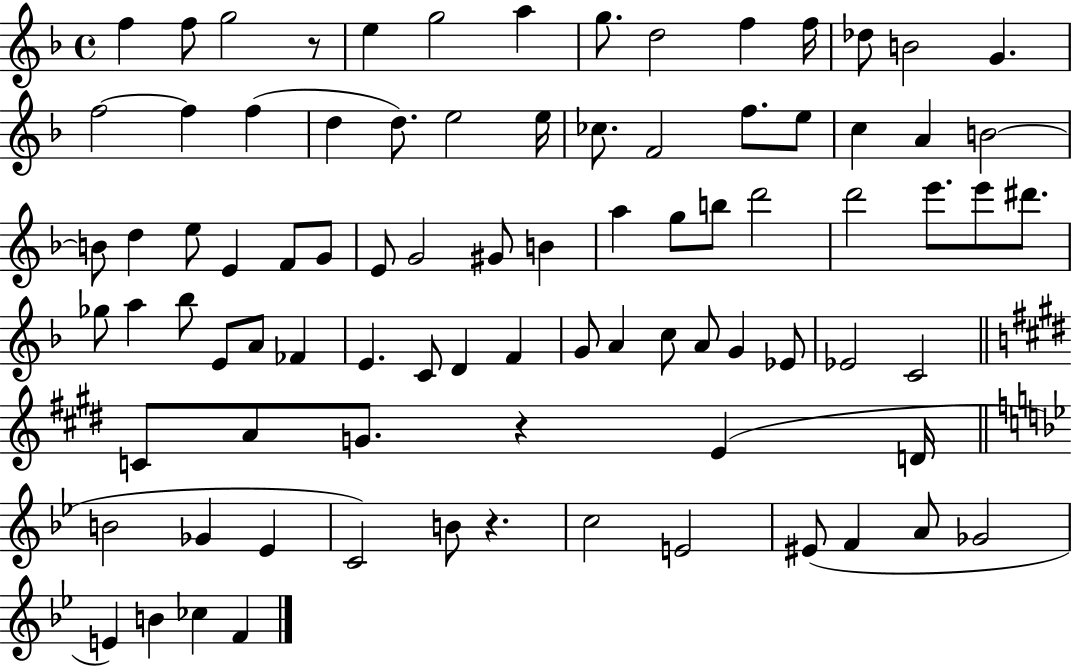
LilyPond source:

{
  \clef treble
  \time 4/4
  \defaultTimeSignature
  \key f \major
  f''4 f''8 g''2 r8 | e''4 g''2 a''4 | g''8. d''2 f''4 f''16 | des''8 b'2 g'4. | \break f''2~ f''4 f''4( | d''4 d''8.) e''2 e''16 | ces''8. f'2 f''8. e''8 | c''4 a'4 b'2~ | \break b'8 d''4 e''8 e'4 f'8 g'8 | e'8 g'2 gis'8 b'4 | a''4 g''8 b''8 d'''2 | d'''2 e'''8. e'''8 dis'''8. | \break ges''8 a''4 bes''8 e'8 a'8 fes'4 | e'4. c'8 d'4 f'4 | g'8 a'4 c''8 a'8 g'4 ees'8 | ees'2 c'2 | \break \bar "||" \break \key e \major c'8 a'8 g'8. r4 e'4( d'16 | \bar "||" \break \key bes \major b'2 ges'4 ees'4 | c'2) b'8 r4. | c''2 e'2 | eis'8( f'4 a'8 ges'2 | \break e'4) b'4 ces''4 f'4 | \bar "|."
}